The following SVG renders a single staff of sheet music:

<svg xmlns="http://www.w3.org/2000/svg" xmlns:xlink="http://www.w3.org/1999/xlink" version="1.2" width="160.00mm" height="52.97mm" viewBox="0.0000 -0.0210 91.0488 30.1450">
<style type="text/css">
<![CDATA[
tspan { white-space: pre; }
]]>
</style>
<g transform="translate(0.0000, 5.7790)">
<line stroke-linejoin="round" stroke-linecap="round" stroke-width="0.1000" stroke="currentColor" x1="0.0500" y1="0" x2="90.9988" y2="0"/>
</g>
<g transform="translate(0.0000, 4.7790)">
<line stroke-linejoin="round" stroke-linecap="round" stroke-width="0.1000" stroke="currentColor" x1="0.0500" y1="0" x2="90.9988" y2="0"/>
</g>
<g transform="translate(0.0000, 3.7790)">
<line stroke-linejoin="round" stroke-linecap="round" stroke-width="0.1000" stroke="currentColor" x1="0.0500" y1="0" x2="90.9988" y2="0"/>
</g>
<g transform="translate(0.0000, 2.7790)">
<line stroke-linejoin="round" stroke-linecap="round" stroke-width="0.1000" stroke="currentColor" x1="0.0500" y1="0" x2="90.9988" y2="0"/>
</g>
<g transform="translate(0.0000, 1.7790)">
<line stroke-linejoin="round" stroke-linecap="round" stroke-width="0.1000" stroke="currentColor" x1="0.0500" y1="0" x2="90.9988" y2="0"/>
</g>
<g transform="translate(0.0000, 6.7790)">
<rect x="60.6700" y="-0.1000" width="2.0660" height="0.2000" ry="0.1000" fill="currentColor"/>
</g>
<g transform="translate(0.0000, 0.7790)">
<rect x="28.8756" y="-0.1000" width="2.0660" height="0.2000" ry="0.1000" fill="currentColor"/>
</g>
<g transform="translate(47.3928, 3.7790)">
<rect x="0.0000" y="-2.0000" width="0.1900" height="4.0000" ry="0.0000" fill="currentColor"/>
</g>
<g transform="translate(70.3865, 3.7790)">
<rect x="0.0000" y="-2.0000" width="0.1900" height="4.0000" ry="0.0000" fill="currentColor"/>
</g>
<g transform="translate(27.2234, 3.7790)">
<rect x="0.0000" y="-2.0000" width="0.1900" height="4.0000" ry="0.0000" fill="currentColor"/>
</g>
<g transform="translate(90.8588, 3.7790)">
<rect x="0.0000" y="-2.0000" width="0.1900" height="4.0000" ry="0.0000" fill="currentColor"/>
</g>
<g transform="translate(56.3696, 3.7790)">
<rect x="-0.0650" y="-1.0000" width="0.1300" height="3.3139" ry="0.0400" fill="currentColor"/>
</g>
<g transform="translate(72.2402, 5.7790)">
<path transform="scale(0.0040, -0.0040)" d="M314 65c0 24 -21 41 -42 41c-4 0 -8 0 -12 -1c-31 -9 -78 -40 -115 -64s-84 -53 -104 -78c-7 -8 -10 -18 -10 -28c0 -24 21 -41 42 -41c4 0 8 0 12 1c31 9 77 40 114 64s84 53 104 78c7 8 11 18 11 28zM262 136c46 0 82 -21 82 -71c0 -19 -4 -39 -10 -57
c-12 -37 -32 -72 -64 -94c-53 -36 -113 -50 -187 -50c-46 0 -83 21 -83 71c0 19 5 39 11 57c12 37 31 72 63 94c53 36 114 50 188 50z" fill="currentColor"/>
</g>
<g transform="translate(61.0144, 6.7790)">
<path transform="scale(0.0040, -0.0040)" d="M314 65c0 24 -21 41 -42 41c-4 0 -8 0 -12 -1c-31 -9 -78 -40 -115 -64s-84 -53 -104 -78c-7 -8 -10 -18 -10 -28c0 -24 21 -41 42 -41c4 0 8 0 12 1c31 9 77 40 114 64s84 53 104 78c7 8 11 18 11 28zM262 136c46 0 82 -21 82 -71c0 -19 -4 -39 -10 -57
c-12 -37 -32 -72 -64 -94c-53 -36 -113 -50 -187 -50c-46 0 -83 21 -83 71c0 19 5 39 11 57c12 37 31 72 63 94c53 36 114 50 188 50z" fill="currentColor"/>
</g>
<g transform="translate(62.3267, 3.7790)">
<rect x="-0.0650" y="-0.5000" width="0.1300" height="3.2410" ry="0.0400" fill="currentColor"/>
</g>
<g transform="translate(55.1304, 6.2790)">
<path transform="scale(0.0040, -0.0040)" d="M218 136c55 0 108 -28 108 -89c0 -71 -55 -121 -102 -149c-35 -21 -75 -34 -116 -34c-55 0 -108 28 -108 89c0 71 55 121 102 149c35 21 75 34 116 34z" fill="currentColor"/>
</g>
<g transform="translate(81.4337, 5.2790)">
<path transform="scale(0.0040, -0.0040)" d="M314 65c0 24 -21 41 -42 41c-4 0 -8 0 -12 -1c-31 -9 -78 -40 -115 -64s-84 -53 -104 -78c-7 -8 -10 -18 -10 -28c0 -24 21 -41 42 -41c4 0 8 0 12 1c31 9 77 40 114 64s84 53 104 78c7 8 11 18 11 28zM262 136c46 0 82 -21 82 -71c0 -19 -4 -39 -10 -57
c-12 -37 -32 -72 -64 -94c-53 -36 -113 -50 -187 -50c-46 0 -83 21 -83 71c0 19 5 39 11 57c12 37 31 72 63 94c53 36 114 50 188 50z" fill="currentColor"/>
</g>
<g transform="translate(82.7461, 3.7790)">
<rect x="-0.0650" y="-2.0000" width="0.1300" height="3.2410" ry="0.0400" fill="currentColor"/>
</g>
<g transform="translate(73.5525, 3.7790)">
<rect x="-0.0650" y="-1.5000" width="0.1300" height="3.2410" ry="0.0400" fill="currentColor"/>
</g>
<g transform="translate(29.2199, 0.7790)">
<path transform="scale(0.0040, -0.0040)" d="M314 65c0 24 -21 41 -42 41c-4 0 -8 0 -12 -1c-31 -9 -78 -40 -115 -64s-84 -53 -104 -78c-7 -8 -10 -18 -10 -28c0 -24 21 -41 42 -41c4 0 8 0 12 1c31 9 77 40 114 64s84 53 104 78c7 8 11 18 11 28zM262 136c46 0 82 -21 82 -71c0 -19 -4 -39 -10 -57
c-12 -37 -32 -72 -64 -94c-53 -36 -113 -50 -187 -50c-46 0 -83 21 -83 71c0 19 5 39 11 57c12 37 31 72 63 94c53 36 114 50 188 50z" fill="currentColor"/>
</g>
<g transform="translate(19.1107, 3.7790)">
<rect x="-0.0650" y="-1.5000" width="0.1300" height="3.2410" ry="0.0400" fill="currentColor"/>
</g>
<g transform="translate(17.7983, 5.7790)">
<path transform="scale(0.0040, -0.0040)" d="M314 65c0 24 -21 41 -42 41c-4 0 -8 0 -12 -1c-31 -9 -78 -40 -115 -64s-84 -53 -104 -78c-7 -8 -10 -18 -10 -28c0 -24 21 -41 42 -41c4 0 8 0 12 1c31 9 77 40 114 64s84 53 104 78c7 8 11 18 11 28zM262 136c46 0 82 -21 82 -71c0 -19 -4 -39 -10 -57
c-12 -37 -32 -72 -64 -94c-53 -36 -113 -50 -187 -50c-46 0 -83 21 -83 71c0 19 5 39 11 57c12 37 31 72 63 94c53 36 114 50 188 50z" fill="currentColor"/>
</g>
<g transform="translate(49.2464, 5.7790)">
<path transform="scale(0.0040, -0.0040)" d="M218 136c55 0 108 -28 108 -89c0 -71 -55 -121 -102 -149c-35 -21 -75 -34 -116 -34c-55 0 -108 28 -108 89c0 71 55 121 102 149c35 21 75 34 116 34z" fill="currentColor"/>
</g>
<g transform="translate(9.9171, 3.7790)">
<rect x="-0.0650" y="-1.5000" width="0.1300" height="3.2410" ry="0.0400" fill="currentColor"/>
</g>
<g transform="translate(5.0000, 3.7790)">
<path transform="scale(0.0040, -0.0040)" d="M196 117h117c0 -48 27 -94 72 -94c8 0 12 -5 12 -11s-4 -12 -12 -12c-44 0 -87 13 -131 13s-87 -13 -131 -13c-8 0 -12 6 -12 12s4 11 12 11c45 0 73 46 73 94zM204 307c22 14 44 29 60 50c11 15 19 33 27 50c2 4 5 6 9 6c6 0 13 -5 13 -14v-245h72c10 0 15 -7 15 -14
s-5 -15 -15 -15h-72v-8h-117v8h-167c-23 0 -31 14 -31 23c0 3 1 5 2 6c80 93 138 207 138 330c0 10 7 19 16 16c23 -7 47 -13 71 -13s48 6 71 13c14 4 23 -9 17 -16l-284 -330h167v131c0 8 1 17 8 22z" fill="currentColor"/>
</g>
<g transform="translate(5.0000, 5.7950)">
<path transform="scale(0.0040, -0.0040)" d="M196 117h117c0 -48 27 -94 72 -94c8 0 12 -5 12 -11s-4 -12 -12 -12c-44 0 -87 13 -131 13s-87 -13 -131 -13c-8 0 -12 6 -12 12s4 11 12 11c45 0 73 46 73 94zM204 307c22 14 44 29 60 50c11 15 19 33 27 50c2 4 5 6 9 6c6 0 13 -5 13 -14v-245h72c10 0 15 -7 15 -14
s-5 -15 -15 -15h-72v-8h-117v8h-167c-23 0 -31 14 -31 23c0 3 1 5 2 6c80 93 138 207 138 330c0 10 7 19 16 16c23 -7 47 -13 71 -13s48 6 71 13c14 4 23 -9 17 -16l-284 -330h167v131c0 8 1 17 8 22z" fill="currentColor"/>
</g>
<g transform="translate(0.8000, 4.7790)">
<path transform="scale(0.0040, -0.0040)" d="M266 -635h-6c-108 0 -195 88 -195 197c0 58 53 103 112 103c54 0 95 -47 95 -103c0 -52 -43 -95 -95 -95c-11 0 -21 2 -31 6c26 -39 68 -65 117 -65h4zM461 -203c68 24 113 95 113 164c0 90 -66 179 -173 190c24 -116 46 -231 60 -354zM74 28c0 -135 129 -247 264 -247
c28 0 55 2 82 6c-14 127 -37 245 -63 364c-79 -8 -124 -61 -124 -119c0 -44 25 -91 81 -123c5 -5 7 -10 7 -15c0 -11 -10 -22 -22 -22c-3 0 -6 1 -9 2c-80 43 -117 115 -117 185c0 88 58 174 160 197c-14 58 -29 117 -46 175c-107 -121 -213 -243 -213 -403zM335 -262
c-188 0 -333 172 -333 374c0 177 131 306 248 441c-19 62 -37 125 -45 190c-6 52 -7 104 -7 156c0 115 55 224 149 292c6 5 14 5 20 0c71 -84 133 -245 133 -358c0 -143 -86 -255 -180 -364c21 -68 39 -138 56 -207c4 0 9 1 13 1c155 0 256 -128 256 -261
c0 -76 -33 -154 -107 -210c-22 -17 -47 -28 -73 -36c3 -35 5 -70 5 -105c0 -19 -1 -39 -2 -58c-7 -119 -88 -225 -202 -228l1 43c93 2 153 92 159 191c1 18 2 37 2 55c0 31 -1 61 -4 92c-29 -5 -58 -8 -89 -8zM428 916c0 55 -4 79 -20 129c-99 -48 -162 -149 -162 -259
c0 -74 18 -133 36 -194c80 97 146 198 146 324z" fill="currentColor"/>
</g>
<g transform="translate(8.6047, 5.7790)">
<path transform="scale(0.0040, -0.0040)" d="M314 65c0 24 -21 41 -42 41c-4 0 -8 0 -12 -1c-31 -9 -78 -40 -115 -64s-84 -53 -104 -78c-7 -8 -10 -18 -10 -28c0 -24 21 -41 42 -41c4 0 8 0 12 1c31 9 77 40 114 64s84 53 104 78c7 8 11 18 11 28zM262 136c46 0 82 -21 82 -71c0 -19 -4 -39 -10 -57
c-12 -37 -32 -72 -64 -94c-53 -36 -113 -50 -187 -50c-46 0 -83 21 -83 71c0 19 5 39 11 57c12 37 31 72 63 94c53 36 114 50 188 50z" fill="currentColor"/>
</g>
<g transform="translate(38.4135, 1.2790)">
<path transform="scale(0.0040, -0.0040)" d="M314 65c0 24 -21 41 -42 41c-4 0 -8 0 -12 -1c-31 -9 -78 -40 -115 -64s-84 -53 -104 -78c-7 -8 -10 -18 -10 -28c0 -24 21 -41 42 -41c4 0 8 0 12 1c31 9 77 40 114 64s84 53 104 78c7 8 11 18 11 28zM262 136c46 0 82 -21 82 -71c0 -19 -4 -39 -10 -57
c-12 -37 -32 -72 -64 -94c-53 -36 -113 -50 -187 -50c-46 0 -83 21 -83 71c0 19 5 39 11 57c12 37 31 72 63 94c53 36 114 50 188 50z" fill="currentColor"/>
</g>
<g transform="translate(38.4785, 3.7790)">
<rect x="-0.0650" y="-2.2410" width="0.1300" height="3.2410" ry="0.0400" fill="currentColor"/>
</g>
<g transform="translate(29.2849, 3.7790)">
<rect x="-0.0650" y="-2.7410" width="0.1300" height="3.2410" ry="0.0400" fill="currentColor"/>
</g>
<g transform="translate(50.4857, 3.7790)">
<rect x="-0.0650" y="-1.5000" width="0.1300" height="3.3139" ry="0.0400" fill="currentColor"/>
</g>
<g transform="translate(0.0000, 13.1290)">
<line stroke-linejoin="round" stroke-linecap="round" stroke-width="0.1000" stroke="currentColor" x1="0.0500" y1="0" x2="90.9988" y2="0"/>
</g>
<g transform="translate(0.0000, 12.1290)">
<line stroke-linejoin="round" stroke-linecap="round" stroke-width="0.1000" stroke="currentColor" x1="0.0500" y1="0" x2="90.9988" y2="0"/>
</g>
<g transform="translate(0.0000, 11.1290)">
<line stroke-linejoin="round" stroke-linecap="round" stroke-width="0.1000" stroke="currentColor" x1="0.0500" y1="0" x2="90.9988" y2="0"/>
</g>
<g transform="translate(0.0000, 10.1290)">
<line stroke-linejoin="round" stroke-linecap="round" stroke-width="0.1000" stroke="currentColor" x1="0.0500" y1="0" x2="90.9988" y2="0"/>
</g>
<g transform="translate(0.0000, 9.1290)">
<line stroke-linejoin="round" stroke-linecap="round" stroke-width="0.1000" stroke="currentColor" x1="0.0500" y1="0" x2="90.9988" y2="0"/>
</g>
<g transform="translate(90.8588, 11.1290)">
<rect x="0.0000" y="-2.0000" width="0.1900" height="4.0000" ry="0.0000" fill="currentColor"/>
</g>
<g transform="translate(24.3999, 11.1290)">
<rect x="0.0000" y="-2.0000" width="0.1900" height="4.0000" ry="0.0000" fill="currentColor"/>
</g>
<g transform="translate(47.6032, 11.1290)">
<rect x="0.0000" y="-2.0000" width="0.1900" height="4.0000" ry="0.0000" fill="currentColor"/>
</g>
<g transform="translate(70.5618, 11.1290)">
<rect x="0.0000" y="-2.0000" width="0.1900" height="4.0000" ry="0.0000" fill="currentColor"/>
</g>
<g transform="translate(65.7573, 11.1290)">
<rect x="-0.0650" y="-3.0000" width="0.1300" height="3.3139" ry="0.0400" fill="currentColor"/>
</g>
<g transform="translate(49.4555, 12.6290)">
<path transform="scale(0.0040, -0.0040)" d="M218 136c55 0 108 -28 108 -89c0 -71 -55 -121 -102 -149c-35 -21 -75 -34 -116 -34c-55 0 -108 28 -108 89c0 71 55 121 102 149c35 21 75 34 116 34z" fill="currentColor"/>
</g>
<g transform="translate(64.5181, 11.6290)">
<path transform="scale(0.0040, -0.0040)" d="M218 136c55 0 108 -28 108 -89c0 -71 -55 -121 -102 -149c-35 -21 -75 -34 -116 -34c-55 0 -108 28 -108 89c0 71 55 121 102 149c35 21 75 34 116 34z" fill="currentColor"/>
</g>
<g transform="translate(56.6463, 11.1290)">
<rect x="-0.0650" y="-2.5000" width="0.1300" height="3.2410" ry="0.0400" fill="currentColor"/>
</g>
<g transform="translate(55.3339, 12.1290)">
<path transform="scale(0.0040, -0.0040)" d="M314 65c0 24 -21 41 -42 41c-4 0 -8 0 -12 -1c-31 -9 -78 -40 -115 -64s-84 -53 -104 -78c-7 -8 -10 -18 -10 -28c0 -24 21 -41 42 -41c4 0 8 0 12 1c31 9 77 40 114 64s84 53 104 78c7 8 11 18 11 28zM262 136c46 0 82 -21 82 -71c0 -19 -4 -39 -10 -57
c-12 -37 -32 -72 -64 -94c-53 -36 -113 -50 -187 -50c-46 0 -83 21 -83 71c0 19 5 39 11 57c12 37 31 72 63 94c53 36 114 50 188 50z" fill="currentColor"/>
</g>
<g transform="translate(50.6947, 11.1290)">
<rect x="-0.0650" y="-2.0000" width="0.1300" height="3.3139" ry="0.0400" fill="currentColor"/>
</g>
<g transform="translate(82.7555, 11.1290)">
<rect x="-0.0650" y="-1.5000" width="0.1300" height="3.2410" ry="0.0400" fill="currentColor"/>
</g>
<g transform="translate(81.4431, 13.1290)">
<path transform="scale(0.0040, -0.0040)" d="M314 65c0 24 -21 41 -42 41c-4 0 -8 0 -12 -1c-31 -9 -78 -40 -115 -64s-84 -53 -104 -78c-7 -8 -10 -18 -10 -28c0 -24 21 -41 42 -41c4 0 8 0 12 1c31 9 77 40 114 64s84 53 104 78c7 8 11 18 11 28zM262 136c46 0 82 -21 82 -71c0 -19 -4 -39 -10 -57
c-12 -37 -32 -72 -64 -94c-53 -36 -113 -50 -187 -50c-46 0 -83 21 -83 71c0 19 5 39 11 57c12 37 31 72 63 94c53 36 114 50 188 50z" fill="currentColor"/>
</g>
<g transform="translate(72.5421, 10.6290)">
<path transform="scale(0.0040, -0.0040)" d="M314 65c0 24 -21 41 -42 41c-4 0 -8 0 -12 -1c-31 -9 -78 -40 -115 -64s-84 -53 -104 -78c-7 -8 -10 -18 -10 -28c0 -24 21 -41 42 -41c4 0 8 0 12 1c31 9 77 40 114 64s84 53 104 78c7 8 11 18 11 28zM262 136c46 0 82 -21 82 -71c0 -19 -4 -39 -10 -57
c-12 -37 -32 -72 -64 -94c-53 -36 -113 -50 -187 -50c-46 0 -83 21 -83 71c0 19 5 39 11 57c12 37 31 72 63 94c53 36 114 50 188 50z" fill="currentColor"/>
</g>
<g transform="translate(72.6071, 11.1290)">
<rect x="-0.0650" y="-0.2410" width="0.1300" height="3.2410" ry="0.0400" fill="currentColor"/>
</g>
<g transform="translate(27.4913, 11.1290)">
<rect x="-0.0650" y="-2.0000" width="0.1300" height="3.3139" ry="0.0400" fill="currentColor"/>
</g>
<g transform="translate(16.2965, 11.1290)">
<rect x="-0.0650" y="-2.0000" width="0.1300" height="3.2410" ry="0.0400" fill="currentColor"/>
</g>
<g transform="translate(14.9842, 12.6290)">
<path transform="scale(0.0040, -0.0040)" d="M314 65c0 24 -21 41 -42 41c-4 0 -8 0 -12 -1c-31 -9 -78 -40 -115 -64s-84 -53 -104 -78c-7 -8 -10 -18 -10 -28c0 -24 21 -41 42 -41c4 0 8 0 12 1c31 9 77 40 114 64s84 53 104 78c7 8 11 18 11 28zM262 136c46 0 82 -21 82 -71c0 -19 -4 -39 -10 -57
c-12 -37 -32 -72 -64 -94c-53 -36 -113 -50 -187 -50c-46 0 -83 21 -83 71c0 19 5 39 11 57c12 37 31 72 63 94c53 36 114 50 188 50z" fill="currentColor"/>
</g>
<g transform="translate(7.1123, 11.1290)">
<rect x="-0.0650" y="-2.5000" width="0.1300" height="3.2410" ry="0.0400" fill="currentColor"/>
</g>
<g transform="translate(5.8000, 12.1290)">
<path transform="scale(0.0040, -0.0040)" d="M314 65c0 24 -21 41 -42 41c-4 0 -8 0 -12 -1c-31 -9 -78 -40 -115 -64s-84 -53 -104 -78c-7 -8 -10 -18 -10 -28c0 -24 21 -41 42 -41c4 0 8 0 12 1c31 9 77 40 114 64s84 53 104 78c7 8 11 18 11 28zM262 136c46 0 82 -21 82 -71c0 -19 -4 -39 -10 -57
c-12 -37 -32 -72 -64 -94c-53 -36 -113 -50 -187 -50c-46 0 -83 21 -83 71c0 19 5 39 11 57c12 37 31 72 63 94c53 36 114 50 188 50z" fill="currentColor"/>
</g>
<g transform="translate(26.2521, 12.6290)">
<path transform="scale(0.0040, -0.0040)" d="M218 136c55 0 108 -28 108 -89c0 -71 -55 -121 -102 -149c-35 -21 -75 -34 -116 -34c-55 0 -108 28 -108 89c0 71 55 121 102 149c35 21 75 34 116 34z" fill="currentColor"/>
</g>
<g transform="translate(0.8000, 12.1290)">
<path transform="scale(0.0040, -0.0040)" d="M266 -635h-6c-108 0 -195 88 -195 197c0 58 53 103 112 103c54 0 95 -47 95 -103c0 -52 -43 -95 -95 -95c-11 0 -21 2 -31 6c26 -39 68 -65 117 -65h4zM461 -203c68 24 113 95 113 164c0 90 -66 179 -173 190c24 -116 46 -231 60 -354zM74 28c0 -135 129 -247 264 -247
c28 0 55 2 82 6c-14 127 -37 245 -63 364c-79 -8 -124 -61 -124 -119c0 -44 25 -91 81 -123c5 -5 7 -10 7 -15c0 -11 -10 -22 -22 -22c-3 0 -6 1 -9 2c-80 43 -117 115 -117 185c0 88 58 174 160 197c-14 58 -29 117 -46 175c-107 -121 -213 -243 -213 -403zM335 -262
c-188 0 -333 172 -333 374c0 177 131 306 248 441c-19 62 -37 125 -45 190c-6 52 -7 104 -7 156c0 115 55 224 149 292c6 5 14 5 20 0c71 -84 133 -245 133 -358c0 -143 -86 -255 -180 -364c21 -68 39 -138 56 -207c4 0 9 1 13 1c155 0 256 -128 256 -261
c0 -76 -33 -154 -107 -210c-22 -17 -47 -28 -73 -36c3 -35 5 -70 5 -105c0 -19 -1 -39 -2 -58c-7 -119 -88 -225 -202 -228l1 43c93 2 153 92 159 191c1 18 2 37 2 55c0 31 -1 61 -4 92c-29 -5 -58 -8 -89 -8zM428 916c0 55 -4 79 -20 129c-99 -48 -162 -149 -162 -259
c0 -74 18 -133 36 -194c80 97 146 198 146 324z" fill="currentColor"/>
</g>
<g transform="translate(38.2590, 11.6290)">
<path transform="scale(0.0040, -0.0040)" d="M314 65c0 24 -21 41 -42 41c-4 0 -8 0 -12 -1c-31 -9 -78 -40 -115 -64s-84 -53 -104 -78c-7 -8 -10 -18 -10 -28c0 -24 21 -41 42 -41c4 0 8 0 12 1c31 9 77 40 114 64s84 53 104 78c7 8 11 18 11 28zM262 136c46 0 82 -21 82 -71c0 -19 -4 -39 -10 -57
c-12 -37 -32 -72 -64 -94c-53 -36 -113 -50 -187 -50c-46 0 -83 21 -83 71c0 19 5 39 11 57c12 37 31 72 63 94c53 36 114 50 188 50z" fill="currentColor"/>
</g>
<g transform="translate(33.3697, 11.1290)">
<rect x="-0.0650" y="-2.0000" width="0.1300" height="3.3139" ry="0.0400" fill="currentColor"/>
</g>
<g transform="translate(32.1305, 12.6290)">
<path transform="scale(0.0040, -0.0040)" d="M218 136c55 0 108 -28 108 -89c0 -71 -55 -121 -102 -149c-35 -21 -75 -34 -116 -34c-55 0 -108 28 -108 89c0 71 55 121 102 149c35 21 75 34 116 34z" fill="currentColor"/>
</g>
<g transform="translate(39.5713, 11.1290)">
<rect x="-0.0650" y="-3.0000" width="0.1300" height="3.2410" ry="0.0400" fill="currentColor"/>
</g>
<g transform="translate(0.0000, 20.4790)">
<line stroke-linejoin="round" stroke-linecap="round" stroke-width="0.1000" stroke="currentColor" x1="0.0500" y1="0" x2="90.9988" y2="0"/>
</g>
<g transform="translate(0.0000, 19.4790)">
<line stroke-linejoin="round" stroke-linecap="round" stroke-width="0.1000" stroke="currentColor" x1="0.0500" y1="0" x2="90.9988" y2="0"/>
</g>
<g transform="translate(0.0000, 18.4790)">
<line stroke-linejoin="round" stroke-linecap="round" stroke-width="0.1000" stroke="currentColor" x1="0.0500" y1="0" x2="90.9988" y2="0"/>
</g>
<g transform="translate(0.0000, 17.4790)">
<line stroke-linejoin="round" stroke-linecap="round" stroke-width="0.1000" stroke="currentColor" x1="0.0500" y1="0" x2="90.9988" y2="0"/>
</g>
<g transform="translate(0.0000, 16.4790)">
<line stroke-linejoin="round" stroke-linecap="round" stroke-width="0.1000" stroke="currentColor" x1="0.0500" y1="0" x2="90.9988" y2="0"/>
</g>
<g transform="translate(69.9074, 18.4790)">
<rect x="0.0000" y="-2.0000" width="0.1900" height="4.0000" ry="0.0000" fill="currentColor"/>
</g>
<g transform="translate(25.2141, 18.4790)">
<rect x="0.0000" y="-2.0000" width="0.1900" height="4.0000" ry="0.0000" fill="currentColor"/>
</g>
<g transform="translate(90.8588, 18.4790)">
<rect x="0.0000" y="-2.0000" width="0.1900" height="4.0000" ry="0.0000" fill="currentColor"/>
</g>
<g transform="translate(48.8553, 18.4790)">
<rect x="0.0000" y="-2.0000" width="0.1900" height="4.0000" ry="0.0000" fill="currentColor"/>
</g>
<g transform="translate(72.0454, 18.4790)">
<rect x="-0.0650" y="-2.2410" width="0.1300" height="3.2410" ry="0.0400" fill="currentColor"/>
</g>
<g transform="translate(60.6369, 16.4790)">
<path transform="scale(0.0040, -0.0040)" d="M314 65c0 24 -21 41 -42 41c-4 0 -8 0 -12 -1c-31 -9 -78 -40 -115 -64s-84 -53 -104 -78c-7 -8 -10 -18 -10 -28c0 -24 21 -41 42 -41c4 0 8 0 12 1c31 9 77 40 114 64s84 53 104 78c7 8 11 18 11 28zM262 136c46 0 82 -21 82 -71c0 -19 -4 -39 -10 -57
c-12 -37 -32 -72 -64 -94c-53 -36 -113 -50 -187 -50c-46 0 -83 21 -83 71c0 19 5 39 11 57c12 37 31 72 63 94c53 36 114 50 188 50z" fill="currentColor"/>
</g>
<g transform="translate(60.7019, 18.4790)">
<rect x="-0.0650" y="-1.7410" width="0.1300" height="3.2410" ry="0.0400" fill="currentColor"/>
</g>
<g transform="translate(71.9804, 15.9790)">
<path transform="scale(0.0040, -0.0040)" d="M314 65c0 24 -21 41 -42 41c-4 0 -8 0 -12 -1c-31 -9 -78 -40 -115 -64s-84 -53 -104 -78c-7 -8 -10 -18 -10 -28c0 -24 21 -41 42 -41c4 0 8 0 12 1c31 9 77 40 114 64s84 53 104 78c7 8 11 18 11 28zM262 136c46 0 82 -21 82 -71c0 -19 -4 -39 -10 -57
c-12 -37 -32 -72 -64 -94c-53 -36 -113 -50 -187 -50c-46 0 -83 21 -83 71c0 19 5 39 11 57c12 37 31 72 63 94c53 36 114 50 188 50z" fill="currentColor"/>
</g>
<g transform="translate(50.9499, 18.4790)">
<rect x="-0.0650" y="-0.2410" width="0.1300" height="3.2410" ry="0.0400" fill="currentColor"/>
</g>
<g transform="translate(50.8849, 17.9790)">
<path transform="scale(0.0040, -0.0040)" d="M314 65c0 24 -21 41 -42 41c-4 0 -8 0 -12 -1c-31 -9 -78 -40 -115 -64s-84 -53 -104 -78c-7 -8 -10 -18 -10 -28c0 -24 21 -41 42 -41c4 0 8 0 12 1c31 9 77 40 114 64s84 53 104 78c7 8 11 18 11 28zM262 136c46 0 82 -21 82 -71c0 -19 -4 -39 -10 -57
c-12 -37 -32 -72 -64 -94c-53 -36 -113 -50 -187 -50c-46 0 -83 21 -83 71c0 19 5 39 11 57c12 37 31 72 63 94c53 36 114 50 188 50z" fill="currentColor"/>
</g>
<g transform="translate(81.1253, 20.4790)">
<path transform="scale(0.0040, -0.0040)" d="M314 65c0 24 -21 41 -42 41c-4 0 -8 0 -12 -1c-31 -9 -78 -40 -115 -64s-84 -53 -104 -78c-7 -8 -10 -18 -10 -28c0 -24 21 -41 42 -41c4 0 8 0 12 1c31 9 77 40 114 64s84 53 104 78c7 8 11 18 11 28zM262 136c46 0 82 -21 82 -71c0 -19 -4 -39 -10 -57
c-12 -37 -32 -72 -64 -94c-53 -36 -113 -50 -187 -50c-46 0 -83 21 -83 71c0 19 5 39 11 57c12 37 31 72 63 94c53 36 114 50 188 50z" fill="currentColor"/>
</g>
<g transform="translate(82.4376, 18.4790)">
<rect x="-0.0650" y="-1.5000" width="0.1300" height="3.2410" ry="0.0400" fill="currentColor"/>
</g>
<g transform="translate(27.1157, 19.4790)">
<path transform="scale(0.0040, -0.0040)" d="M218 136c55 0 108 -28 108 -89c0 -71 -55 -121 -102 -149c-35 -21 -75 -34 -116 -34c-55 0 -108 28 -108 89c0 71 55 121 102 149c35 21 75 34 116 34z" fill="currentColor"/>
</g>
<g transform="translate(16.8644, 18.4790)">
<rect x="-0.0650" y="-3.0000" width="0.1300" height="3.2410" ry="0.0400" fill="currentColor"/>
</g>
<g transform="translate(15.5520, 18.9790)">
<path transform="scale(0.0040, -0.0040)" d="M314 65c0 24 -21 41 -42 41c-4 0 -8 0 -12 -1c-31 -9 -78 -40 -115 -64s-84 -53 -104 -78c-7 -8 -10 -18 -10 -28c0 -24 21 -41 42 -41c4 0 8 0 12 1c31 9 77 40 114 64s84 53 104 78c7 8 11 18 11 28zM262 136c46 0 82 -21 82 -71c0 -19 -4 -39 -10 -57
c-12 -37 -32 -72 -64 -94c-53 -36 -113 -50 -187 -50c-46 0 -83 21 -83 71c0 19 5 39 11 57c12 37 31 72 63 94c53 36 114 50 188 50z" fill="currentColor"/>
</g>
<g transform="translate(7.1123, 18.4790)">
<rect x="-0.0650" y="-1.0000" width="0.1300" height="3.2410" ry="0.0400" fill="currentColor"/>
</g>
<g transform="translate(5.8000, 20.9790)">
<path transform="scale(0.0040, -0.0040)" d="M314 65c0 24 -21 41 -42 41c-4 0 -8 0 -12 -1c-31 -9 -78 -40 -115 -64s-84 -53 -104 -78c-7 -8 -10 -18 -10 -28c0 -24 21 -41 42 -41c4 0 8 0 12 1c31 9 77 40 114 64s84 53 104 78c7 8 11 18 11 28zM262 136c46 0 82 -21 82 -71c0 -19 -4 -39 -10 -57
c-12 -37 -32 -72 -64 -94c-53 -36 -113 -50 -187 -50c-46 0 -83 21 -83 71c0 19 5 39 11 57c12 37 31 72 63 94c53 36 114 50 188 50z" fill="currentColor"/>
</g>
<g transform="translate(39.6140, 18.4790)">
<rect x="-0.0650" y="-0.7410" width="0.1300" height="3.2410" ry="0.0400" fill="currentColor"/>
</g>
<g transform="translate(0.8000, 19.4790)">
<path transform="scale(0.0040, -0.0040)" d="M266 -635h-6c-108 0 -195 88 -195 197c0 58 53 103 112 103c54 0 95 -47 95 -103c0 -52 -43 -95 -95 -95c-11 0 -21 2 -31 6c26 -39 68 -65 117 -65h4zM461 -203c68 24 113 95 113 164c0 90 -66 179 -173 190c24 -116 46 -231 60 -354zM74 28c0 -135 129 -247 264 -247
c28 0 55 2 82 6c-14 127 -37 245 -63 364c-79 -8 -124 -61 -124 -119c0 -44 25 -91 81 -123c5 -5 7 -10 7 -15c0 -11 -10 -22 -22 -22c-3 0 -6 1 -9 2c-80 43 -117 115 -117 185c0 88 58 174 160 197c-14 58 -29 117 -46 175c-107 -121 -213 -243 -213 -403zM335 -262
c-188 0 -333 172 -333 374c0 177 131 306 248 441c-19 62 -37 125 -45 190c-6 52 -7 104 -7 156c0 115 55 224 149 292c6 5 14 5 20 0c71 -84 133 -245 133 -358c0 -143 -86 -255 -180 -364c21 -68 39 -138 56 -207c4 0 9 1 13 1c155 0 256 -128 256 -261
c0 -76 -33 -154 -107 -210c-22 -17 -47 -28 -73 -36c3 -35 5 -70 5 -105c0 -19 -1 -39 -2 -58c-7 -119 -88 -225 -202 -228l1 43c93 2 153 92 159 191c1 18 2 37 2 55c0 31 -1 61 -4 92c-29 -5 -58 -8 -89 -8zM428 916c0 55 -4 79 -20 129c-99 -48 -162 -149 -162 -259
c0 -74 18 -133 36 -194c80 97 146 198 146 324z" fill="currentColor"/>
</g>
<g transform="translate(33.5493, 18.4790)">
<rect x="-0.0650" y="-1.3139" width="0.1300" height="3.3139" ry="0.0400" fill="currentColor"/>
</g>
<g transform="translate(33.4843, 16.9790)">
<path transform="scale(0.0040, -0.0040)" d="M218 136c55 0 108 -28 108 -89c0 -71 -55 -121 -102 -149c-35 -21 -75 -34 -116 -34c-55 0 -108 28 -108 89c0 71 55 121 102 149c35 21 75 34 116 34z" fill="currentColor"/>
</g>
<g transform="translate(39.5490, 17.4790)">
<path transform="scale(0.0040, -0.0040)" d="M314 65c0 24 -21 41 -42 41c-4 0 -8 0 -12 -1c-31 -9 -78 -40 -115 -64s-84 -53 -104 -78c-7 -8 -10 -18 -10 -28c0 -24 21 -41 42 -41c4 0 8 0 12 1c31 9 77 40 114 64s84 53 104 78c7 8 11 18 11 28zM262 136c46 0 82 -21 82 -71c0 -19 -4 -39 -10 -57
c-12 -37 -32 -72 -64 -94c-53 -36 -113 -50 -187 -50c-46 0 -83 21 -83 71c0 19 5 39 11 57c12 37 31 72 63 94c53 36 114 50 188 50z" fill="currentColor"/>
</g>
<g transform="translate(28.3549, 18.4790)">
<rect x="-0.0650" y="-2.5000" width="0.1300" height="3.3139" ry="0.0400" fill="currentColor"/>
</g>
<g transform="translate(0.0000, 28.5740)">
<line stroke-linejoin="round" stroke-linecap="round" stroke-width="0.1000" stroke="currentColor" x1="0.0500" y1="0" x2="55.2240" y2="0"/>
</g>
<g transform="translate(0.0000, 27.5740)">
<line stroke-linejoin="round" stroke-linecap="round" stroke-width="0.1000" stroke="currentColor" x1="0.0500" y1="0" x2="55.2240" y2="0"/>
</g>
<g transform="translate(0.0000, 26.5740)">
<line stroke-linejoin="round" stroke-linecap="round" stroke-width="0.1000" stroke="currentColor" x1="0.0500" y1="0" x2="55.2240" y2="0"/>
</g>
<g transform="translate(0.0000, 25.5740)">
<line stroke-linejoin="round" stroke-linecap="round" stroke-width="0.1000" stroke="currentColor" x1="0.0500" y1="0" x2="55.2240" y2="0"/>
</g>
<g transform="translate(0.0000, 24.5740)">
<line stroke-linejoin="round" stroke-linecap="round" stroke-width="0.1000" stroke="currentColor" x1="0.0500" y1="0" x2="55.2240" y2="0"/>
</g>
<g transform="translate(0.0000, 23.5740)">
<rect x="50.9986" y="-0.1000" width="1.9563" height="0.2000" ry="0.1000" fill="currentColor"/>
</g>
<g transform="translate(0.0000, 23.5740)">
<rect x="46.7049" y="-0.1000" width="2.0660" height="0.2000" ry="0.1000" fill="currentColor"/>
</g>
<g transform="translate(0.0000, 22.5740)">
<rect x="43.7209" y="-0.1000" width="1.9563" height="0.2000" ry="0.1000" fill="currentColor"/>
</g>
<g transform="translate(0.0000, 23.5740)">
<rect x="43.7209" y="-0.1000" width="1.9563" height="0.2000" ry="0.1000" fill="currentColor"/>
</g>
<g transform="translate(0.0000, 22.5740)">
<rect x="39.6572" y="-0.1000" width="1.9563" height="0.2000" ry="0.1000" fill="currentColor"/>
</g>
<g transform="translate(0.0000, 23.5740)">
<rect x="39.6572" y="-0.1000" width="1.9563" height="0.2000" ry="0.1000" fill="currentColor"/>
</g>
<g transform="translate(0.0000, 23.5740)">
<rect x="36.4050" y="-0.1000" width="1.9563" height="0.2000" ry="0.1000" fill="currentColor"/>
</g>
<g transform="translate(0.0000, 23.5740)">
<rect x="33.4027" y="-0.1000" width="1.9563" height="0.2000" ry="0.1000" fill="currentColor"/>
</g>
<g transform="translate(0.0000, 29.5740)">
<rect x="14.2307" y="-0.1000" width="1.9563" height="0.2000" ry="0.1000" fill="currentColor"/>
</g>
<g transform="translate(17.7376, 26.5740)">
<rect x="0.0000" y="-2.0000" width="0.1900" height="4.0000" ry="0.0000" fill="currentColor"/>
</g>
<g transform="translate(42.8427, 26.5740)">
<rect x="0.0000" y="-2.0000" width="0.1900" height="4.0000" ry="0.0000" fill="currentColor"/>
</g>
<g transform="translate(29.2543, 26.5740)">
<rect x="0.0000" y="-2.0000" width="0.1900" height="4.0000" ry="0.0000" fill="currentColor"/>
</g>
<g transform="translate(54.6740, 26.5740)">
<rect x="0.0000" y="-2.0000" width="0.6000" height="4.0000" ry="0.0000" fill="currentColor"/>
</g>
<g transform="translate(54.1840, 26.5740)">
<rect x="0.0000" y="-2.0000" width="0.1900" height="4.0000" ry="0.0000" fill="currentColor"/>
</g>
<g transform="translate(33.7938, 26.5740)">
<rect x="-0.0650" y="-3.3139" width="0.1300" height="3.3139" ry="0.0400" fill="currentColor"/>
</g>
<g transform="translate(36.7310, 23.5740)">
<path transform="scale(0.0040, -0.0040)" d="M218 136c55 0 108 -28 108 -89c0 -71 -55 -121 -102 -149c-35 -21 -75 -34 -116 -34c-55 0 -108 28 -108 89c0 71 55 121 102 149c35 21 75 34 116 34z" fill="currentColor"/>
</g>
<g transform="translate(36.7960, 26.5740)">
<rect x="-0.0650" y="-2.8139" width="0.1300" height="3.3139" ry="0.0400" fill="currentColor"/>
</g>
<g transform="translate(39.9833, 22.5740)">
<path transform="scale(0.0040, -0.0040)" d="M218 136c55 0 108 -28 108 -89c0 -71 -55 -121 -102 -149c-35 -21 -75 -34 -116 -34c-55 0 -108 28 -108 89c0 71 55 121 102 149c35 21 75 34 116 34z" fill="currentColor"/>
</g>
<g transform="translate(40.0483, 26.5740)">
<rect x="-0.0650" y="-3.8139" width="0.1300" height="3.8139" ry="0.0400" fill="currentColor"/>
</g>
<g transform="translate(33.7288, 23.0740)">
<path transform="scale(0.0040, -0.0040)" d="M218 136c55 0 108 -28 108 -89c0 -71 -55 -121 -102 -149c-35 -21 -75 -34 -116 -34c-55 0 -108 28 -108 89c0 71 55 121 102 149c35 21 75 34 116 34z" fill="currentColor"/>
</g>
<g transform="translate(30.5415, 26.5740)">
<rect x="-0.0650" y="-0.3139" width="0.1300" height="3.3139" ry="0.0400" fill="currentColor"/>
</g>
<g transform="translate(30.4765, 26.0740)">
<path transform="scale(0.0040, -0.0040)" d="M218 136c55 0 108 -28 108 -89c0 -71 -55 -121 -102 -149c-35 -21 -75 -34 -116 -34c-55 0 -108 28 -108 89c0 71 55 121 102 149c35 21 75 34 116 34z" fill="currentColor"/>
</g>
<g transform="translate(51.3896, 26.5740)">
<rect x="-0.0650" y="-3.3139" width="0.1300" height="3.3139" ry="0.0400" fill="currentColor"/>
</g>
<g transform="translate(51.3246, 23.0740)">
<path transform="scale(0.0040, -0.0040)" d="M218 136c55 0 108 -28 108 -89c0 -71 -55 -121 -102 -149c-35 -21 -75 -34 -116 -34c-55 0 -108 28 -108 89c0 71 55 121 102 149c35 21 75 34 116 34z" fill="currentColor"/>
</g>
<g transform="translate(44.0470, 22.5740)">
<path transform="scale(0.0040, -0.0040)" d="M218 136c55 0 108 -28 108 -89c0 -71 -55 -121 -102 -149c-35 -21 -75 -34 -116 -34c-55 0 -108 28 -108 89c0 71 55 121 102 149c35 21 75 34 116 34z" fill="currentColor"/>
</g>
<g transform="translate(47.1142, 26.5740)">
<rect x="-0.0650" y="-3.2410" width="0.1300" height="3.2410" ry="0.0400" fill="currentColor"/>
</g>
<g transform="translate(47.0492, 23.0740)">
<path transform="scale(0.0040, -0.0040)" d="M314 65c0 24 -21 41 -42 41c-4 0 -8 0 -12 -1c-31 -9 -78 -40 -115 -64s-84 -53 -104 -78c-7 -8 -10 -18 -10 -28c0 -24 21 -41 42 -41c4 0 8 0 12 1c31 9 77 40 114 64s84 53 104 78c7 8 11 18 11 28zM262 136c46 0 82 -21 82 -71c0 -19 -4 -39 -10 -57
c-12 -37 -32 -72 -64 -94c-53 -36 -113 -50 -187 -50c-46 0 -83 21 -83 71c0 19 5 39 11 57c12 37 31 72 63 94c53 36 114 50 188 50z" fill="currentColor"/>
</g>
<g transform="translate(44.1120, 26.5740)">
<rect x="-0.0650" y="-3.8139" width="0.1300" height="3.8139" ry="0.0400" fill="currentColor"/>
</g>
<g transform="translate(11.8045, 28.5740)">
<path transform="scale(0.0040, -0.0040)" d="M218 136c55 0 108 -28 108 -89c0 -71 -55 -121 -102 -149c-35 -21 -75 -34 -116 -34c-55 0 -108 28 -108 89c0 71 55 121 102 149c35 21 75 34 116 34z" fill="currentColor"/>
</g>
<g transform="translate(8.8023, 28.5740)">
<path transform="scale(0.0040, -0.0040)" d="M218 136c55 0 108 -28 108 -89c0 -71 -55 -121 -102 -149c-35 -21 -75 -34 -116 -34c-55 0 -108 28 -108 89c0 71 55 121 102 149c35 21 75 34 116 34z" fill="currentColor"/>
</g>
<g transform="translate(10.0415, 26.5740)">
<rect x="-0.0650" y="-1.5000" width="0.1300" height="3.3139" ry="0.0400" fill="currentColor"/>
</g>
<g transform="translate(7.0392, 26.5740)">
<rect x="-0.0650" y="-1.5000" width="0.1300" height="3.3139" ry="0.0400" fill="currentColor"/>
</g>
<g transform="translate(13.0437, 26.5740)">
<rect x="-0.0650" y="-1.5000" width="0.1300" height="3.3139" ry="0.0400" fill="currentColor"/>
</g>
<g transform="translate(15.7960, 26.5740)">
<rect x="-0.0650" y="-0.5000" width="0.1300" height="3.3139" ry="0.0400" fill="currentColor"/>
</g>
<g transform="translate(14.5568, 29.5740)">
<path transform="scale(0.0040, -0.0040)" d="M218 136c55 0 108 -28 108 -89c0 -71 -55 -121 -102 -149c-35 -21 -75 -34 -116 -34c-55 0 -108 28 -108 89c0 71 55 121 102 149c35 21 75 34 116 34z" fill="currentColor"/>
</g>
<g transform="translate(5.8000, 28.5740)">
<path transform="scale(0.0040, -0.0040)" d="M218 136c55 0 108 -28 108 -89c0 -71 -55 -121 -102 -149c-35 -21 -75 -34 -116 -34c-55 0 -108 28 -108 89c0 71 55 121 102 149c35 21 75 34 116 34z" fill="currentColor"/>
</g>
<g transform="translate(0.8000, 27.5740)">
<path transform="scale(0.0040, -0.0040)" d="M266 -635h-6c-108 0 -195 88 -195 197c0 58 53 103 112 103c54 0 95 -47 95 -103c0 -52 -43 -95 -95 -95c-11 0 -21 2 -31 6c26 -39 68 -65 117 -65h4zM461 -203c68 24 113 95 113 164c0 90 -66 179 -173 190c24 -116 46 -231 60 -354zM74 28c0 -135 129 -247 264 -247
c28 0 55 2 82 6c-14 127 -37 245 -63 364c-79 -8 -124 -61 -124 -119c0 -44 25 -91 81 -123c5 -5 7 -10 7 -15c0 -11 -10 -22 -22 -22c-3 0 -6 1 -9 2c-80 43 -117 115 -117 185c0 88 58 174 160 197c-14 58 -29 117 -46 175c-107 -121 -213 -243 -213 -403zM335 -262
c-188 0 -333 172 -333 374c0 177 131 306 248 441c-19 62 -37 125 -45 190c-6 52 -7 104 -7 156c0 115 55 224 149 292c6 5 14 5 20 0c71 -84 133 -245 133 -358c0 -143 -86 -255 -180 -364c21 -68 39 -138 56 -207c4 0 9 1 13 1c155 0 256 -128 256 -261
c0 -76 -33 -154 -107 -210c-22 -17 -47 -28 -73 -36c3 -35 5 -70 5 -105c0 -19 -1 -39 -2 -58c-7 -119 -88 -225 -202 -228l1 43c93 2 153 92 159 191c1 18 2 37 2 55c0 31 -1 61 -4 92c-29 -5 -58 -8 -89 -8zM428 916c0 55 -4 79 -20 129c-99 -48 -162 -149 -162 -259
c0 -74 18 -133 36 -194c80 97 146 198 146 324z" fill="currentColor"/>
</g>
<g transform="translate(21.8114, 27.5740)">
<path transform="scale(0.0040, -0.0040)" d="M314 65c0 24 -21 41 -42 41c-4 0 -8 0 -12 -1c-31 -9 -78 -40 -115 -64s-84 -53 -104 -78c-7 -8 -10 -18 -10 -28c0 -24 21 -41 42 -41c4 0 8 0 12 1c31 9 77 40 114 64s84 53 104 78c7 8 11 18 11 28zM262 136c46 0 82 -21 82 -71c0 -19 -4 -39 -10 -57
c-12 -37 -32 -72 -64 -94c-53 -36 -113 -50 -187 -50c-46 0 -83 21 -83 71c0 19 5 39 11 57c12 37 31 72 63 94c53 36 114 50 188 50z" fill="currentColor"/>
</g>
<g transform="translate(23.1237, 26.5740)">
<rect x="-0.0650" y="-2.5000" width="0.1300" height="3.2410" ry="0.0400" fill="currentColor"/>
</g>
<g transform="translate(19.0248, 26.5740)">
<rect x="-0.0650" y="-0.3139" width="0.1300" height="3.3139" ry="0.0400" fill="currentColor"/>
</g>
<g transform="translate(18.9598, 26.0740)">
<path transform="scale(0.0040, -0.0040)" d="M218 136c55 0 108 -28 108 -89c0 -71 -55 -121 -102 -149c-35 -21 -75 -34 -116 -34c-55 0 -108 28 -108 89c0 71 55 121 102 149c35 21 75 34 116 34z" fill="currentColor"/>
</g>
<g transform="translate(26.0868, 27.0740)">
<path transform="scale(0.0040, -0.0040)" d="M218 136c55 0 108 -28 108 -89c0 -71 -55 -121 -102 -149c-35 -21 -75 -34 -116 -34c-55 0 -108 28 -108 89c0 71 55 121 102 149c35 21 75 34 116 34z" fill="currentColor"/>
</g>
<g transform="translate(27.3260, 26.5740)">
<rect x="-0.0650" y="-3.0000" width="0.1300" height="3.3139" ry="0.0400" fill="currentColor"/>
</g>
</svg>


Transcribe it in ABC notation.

X:1
T:
M:4/4
L:1/8
K:C
E4 E4 | a4 g4 | E2 D2 C4 | E4 F4 |
G4 F4 | F2 F2 A4 | F2 G4 A2 | c4 E4 |
D4 A4 | G2 e2 d4 | c4 f4 | g4 E4 |
E2 E2 E2 C2 | c2 G4 A2 | c2 b2 a2 c'2 | c'2 b4 b2 |]